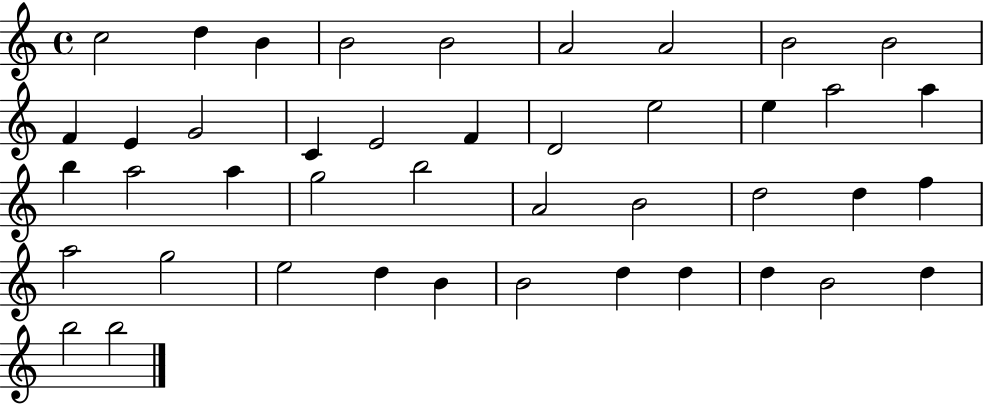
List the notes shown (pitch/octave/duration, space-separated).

C5/h D5/q B4/q B4/h B4/h A4/h A4/h B4/h B4/h F4/q E4/q G4/h C4/q E4/h F4/q D4/h E5/h E5/q A5/h A5/q B5/q A5/h A5/q G5/h B5/h A4/h B4/h D5/h D5/q F5/q A5/h G5/h E5/h D5/q B4/q B4/h D5/q D5/q D5/q B4/h D5/q B5/h B5/h